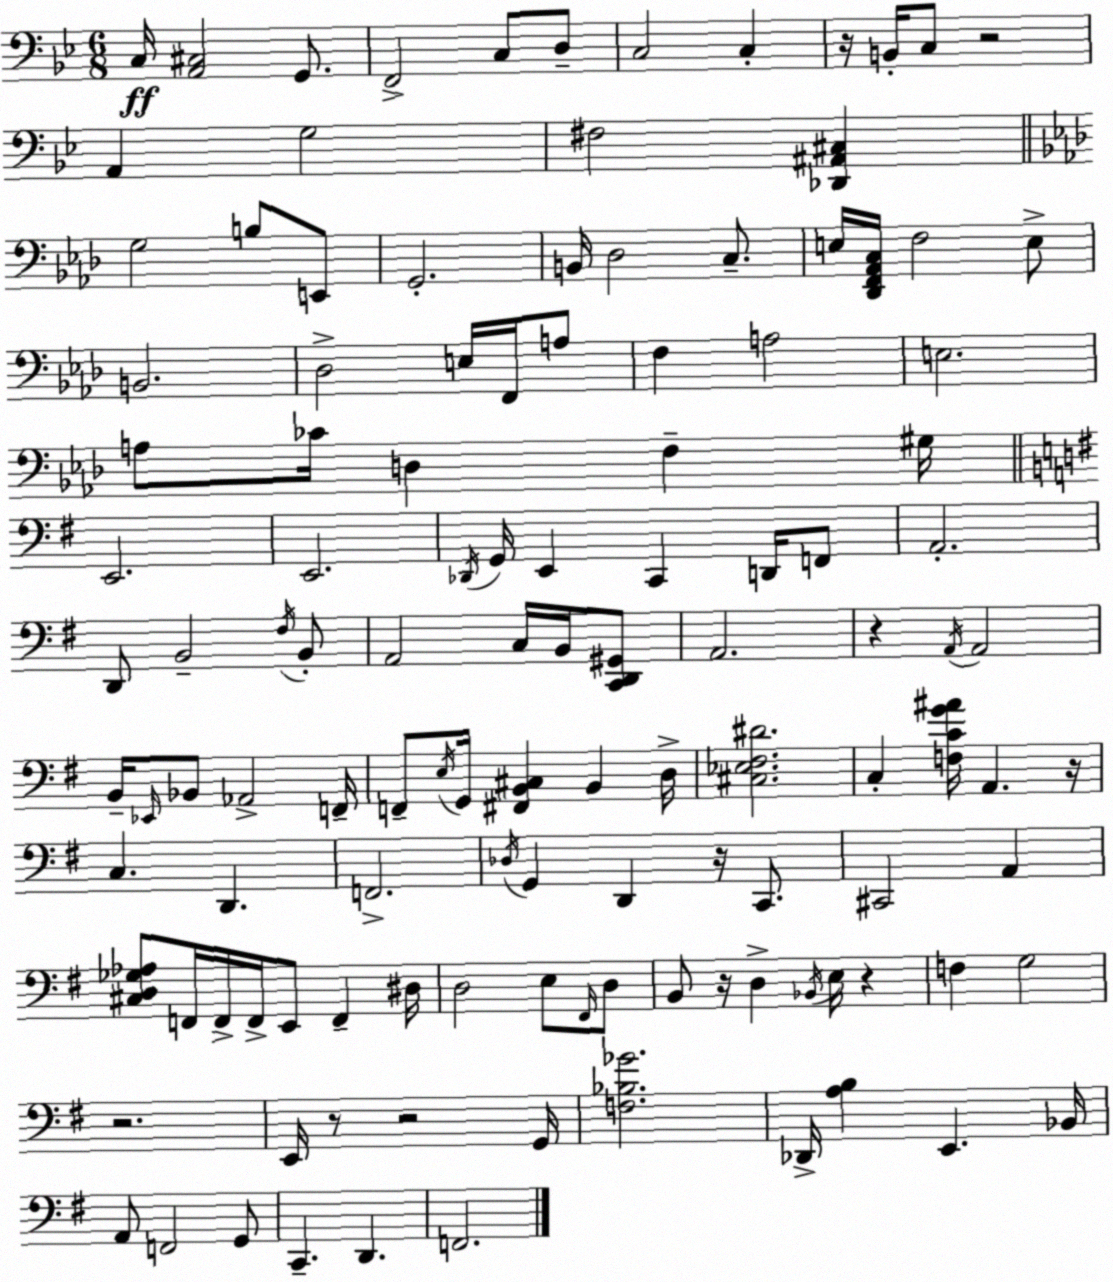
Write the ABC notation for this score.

X:1
T:
M:6/8
L:1/8
K:Gm clef=bass
!ff!C,/2 [A,,^C,]4 G,,3/2 | !accent!F,,4 C, !tenuto!D, | C,4 .C,2 | z/2 .=B,,/2 C, z4 |
A,,2 G,4 | ^F,4 [_D,,^A,,^C,]2 ||
K:Fm clef=bass
G,4 =B, =E,, | .G,,6 | =B,,/2 D,4 !tenuto!C,3/2 | =E,/2 [D,,F,,A,,C,]/2 F,4 !accent!=E, |
=B,,6 | !accent!D,4 =E,/2 F,,/2 =A, | F,2 =A,4 | =E,6 |
=A, _C/2 =D,2 !tenuto!F,2 ^G,/2 ||
K:Em clef=bass
E,,6 | E,,6 | {/_D,,/2} G,,/2 E,,2 C,,2 =D,,/2 =F,, | .A,,6 |
D,, !tenuto!B,,4 {/F,/2} .B,, | A,,4 C,/2 B,,/2 [C,,D,,^G,,] | A,,6 | z2 {/A,,/2} A,,4 |
!tenuto!B,,/2 {_E,,/2} _B,, !accent!_A,,4 !tenuto!=F,,/2 | !tenuto!=F,, {/E,/2} G,,/2 [^F,,B,,^C,]2 B,,2 !accent!D,/2 | [^C,_E,F,^D]6 | .C,2 [=F,CG^A]/2 =A,,3 z/2 |
C,3 D,,3 | !accent!=F,,6 | {/_D,/2} G,,2 =D,,2 z/2 C,,3/2 | ^C,,4 A,,2 |
[^C,D,_G,_A,] =F,,/2 !accent!=F,,/2 !accent!=F,,/2 E,, !tenuto!=F,,2 ^D,/2 | D,4 E, {F,,/2} D, | B,, z/2 !accent!D,2 {/_B,,/2} E,/2 z2 | =F,2 G,4 |
z6 | E,,/2 z z4 G,,/2 | [=F,_B,_G]6 | !accent!_D,,/2 [A,B,]2 E,,3 _B,,/2 |
A,, =F,,4 G,, | !tenuto!C,,3 D,,3 | =F,,6 |]